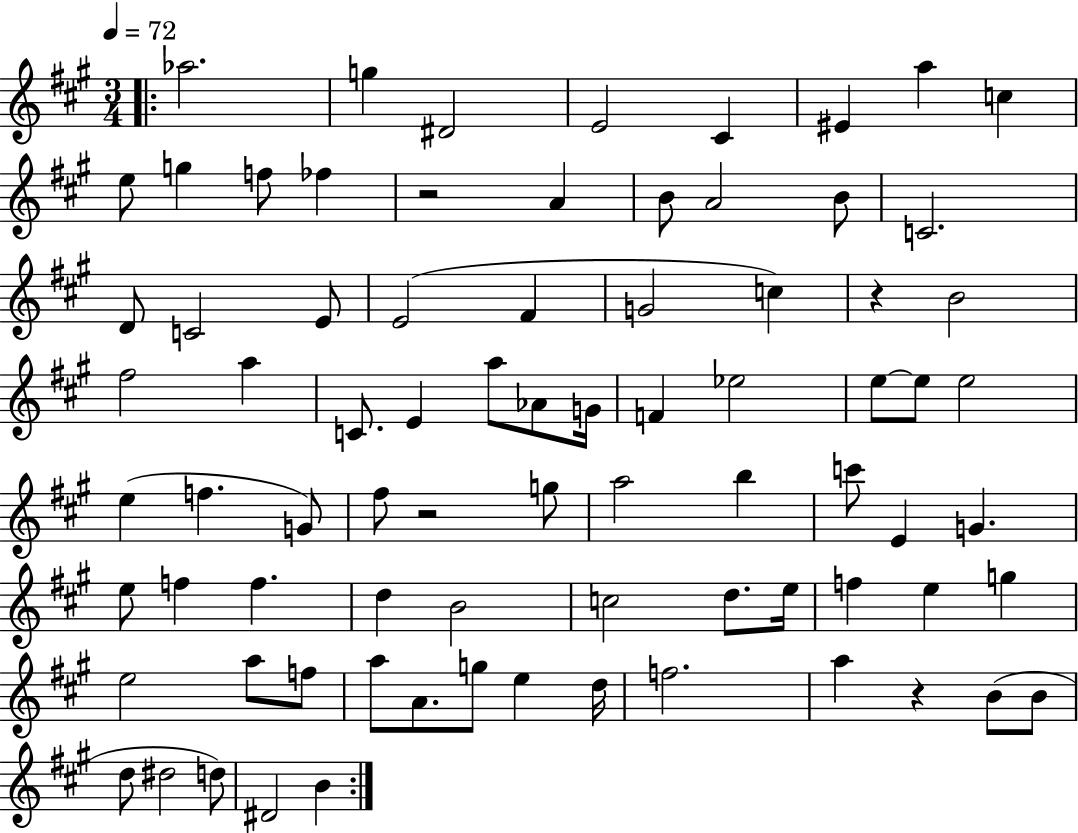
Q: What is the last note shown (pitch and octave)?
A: B4